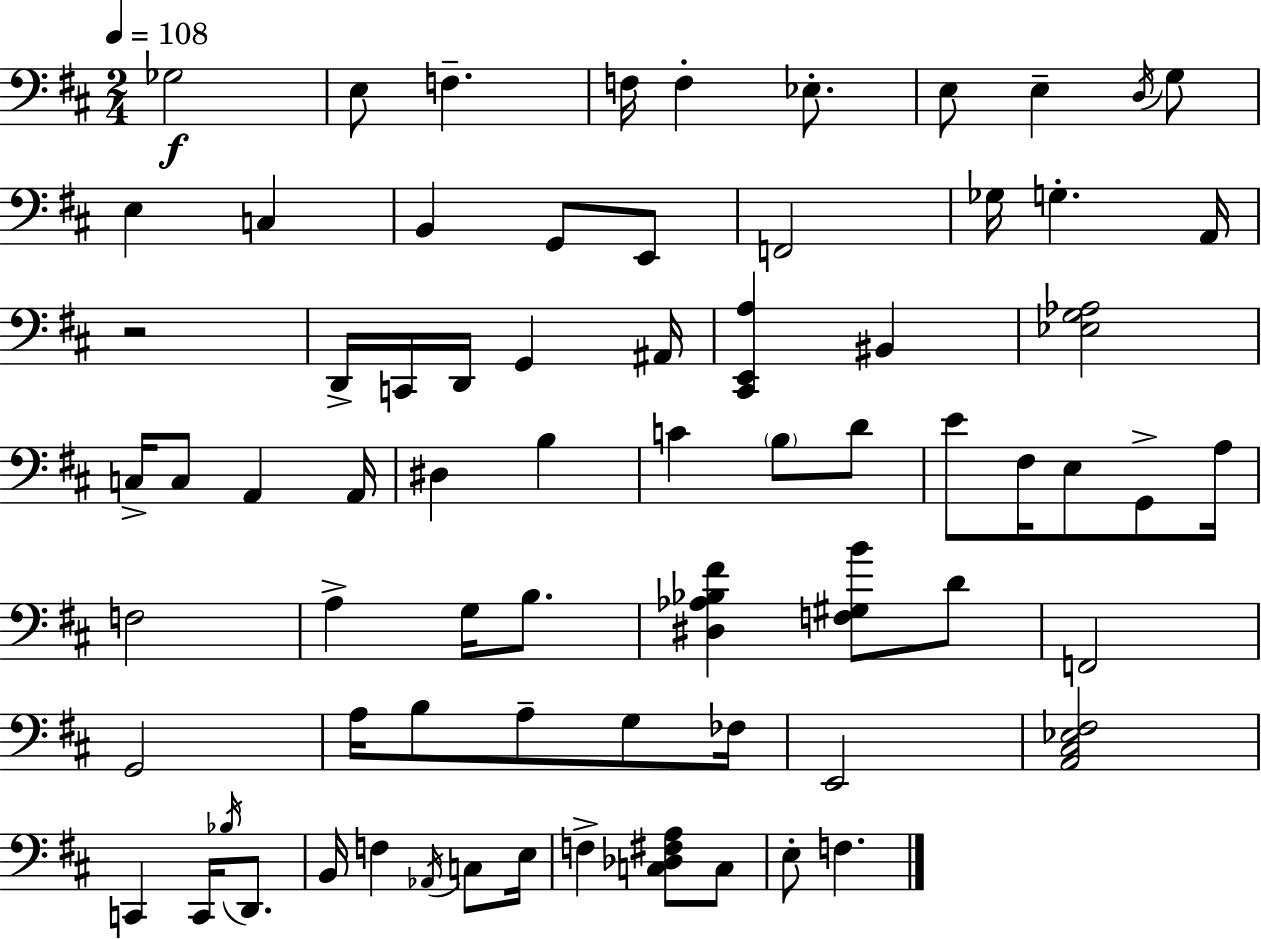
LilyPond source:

{
  \clef bass
  \numericTimeSignature
  \time 2/4
  \key d \major
  \tempo 4 = 108
  ges2\f | e8 f4.-- | f16 f4-. ees8.-. | e8 e4-- \acciaccatura { d16 } g8 | \break e4 c4 | b,4 g,8 e,8 | f,2 | ges16 g4.-. a,16 | \break r2 | d,16-> c,16 d,16 g,4 ais,16 | <cis, e, a>4 bis,4 | <ees g aes>2 | \break c16-> c8 a,4 a,16 | dis4 b4 | c'4 \parenthesize b8 d'8 | e'8 fis16 e8 g,8-> a16 | \break f2 | a4-> g16 b8. | <dis aes bes fis'>4 <f gis b'>8 d'8 | f,2 | \break g,2 | a16 b8 a8-- g8 fes16 | e,2 | <a, cis ees fis>2 | \break c,4 c,16 \acciaccatura { bes16 } d,8. | b,16 f4 \acciaccatura { aes,16 } c8 e16 | f4-> <c des fis a>8 c8 | e8-. f4. | \break \bar "|."
}